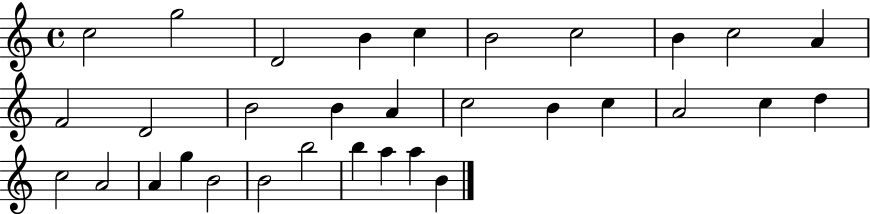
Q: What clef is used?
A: treble